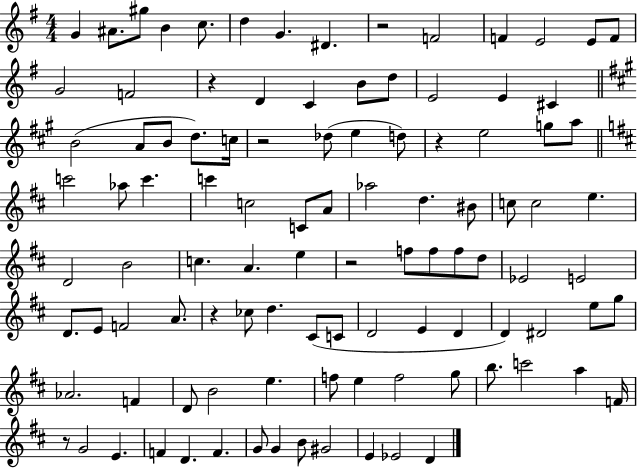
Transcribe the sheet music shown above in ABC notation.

X:1
T:
M:4/4
L:1/8
K:G
G2 ^A3/2 ^g B2 c3/2 | d2 G3 ^D3 | z4 =F4 | =F2 E4 E =F |
G4 =F4 | z2 D2 C2 B d | E4 E2 ^C2 ||
K:A
(B4 A B d3/2) =c/2 | z4 (_d e2 =d) | z2 e4 =g a ||
K:D
=c'4 _a =c'3 | =c'2 =c4 =C A | _a4 d3 ^B | =c =c4 e3 |
D4 B4 | =c3 A3 e2 | z4 =f =f =f d | _E4 =E4 |
D3/2 E =F4 A3/2 | z2 _c d3 (^C =C | D4 E2 D2 | D2) ^D4 e g |
_A6 =F2 | D B4 e3 | =f e2 =f4 g | b3/2 =c'4 a2 =F/2 |
z G4 E3 | =F2 D3 =F3 | G G2 B ^G4 | E2 _E4 D2 |]